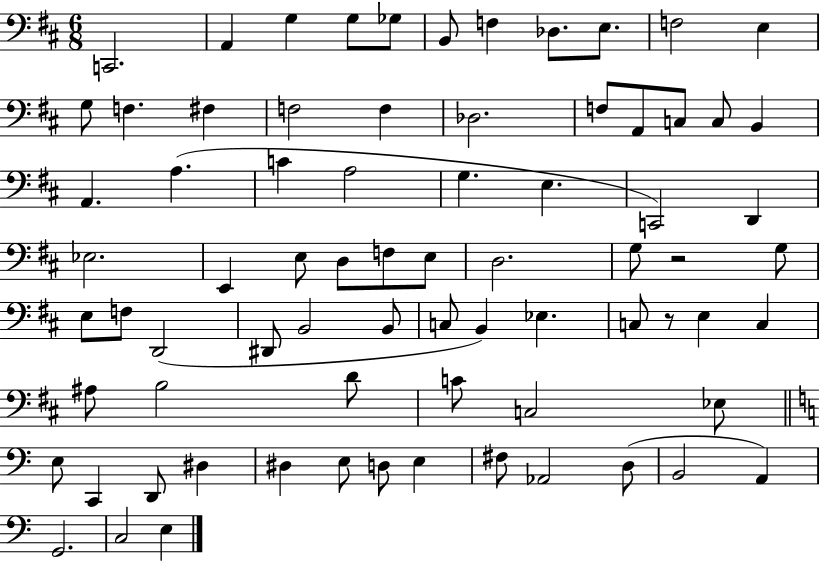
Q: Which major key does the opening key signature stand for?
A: D major